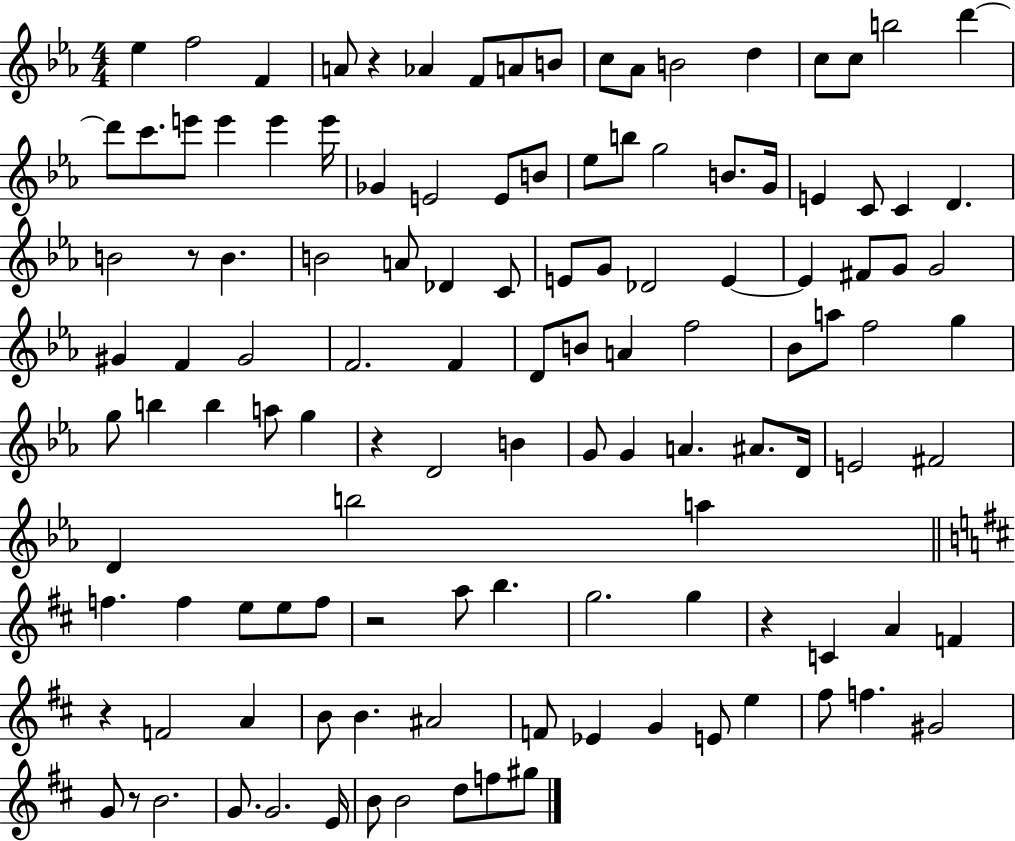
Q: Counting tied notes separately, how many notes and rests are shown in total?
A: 121